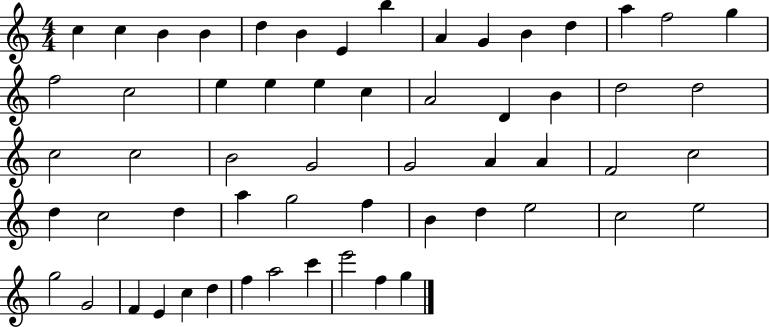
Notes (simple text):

C5/q C5/q B4/q B4/q D5/q B4/q E4/q B5/q A4/q G4/q B4/q D5/q A5/q F5/h G5/q F5/h C5/h E5/q E5/q E5/q C5/q A4/h D4/q B4/q D5/h D5/h C5/h C5/h B4/h G4/h G4/h A4/q A4/q F4/h C5/h D5/q C5/h D5/q A5/q G5/h F5/q B4/q D5/q E5/h C5/h E5/h G5/h G4/h F4/q E4/q C5/q D5/q F5/q A5/h C6/q E6/h F5/q G5/q